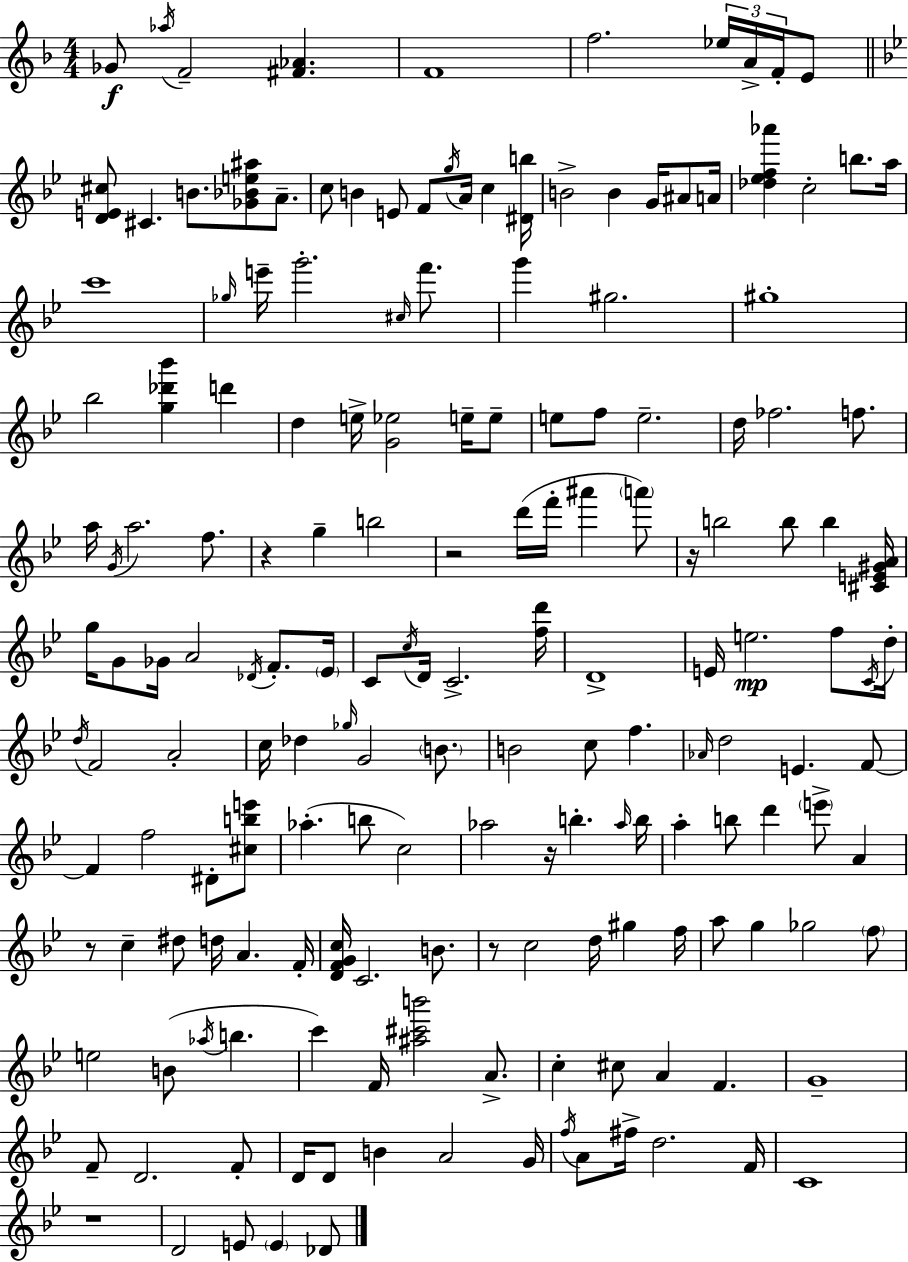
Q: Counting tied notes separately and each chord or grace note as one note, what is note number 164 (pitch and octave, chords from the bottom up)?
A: E4